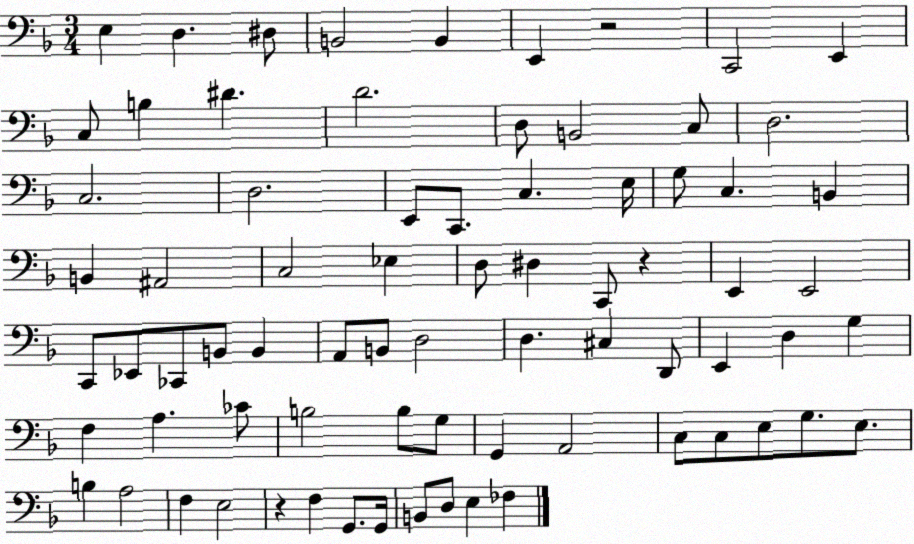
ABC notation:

X:1
T:
M:3/4
L:1/8
K:F clef=bass
E,2 D,3 ^D, | =B,,4 =B,,2 | E,,2 z4 | C,,4 E,,2 |
C, =B,2 ^D3 | D6 | D, =B,,4 C, | D,6 |
C,6 | D,6 | E,, C,,3/2 C,3 E,/2 | G, C,3 =B,,2 |
=B,,2 ^A,,4 | C,4 _E,2 | D, ^D,2 C,, z2 | E,,2 E,,4 |
C,, _E,, _C,, =B,, =B,,2 | A,, =B,, D,4 | D,3 ^C,2 D,, | E,,2 D,2 G,2 |
F,2 A,3 _C | =B,4 =B, G, | G,,2 A,,4 | C, C, E, G,3/2 E,3/2 |
=B,2 A,4 | F,2 E,4 | z2 F,2 G,,3/2 G,,/2 | =B,, D, E,2 _F,2 |]